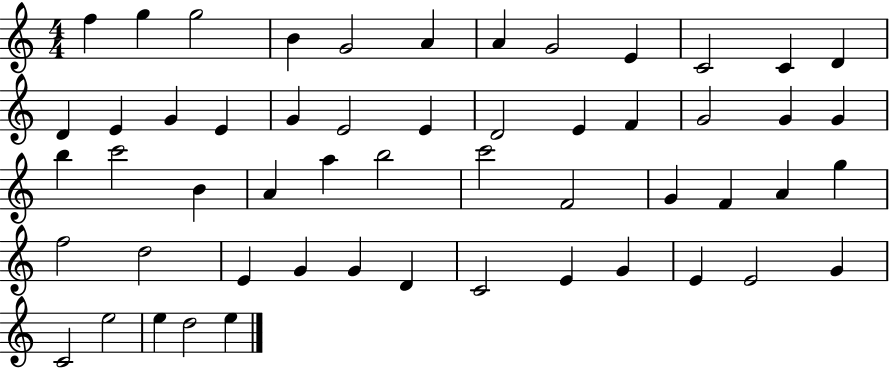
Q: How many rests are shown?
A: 0